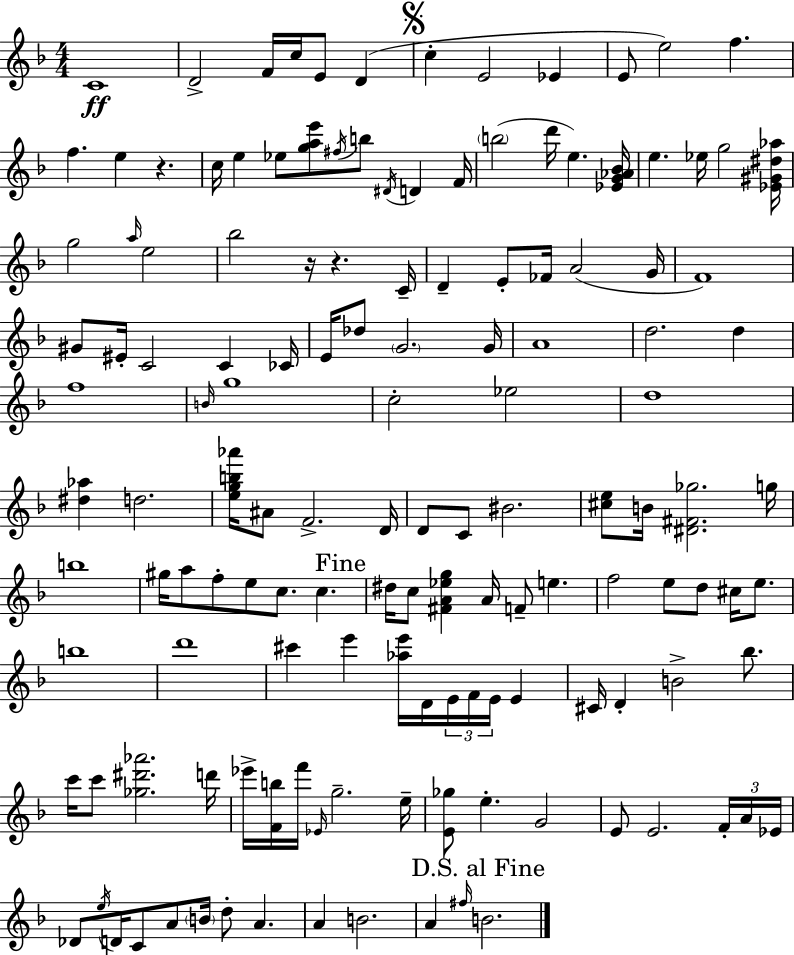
X:1
T:
M:4/4
L:1/8
K:Dm
!ff!C8 | !accent!D4 F/2 c/2 E (D2 !segno!| .c2 E4 _E2 | E e4) f3 |
f3 e2 z3 | c/2 e2 _e [ga=e'] {/^f/2} =b {/^D/2} =D2 =F/2 | (=b4 d'/2 e3) [_EG_A_B]/2 | e3 _e/2 g4 [_E^G^d_a]/2 |
g4 {a/2} e4 | b4 z/2 z3 !tenuto!C/2 | !tenuto!D2 .E _F/2 (A4 G/2 | F8) |
^G .^E/2 C4 C2 _C/2 | E/2 _d G6 G/2 | A8 | d6 d2 |
f8 | {=B/2} g8 | .c4 _e4 | d8 |
[^d_a]2 =d6 | [eg=b_a']/2 ^A !accent!F6 D/2 | D C ^B6 | [^ce] =B/2 [^D^F_g]6 =g/2 |
=b8 | ^g/2 a .f e c3/2 c3 "^Fine"| ^d/2 c [^FA_eg]2 A/2 !tenuto!=F =e3 | f4 e d ^c/2 e3/2 |
=b8 | d'8 | ^c'2 e'2 [_ae']/2 D/2 (3E/2 F/2 E/2 E2 | ^C/2 .D2 !accent!=B4 _b3/2 |
c'/2 c' [_g^d'_a']6 =d'/2 | !accent!_e'/2 [F=b]/2 f'/2 {_E/2} !tenuto!g6 !tenuto!=e/2 | [E_g] .e3 =G4 | E E6 (3.F/2 A/2 _E/2 |
_D {/e/2} =D/2 C A =B/2 .=d A3 | A2 =B6 | A2 {^f/2} =B6 "^D.S. al Fine"|]